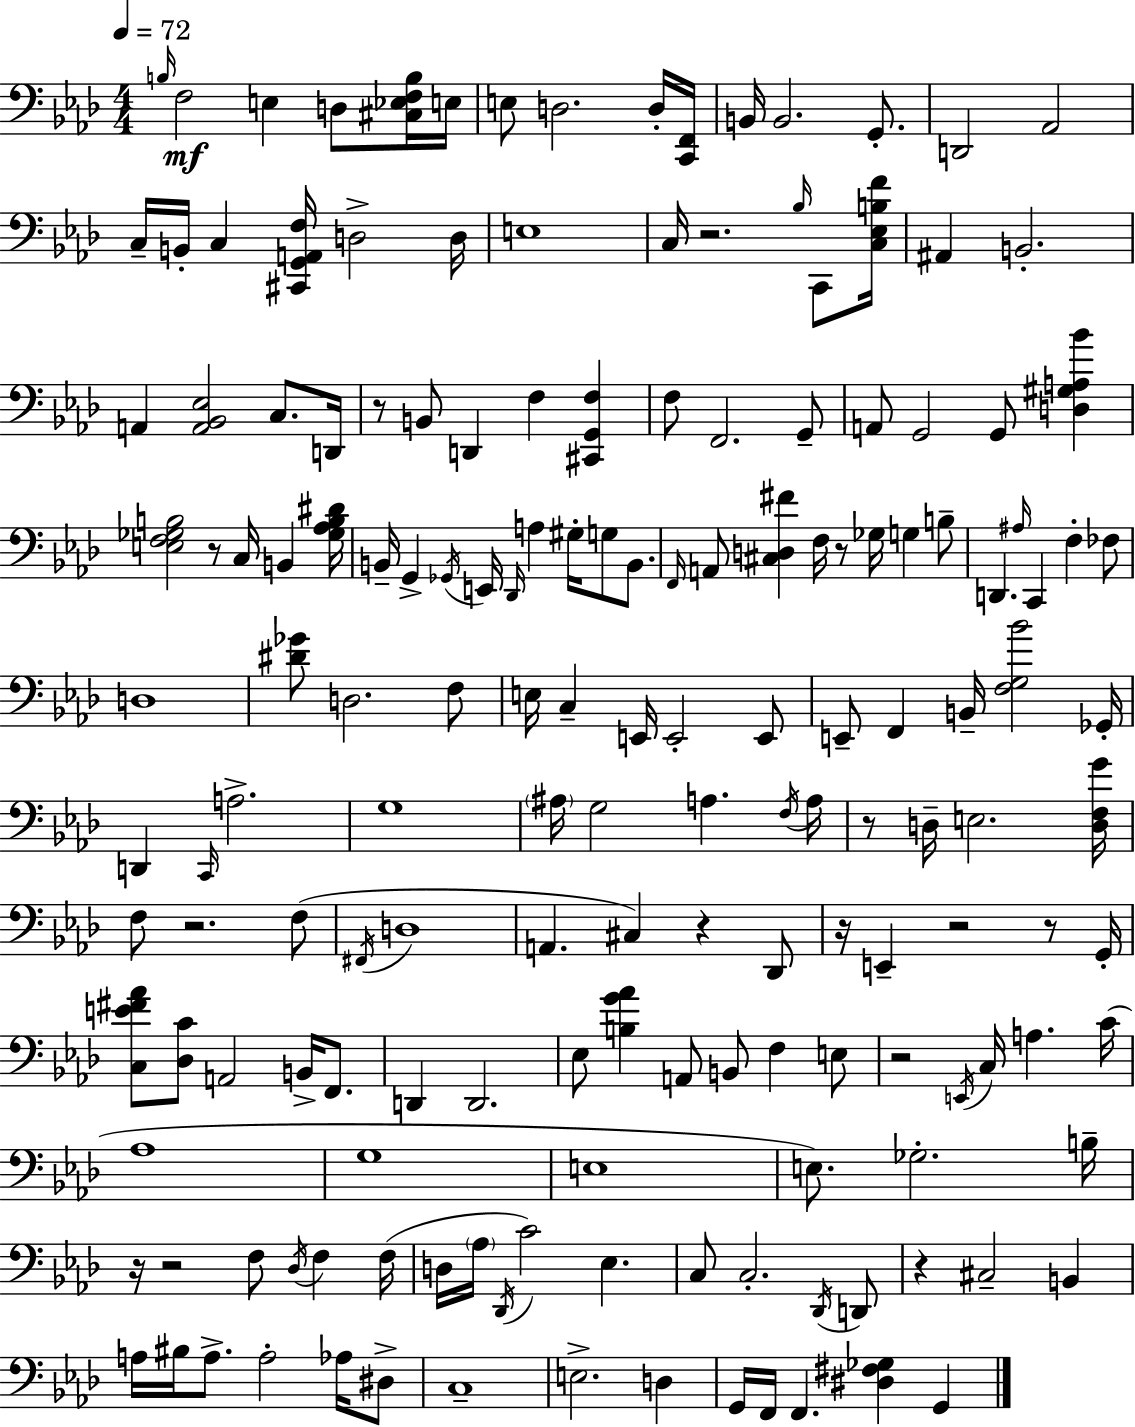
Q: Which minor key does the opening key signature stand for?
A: F minor